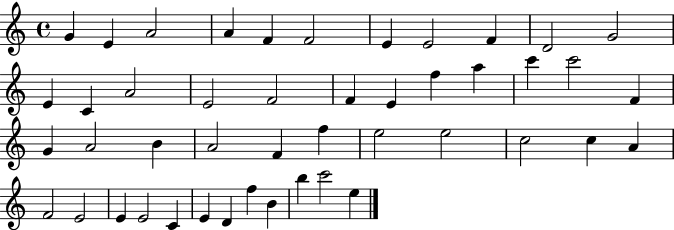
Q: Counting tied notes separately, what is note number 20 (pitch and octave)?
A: A5